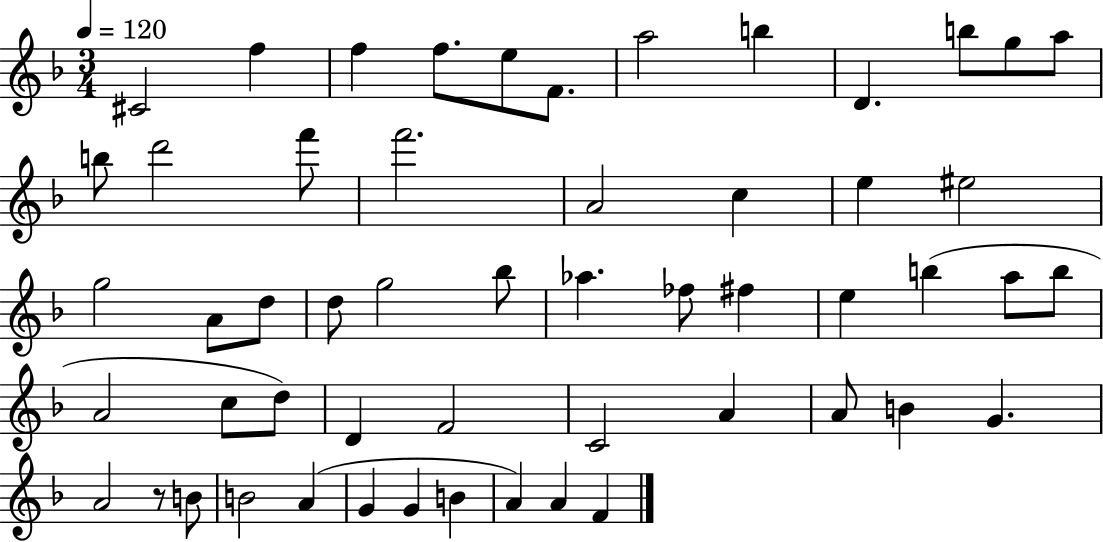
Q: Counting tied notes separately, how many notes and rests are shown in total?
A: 54